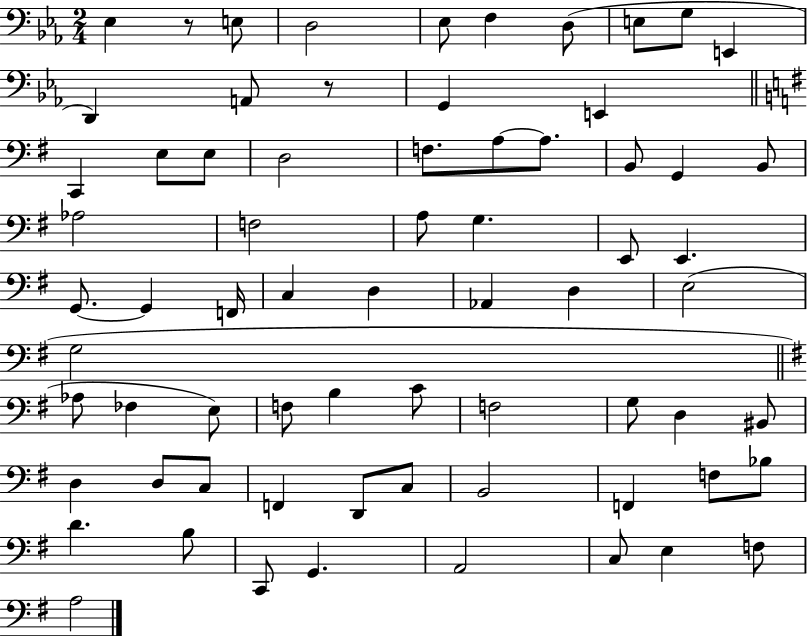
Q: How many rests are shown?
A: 2